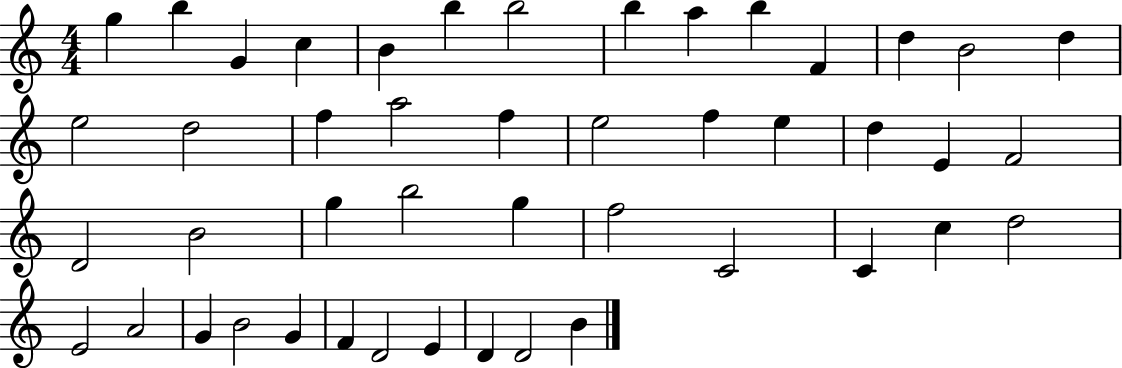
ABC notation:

X:1
T:
M:4/4
L:1/8
K:C
g2 b2 G2 c2 | B2 b2 b4 | b2 a2 b2 F2 | d2 B4 d2 |
e4 d4 | f2 a4 f2 | e4 f2 e2 | d2 E2 F4 |
D4 B4 | g2 b4 g2 | f4 C4 | C2 c2 d4 |
E4 A4 | G2 B4 G2 | F2 D4 E2 | D2 D4 B2 |]